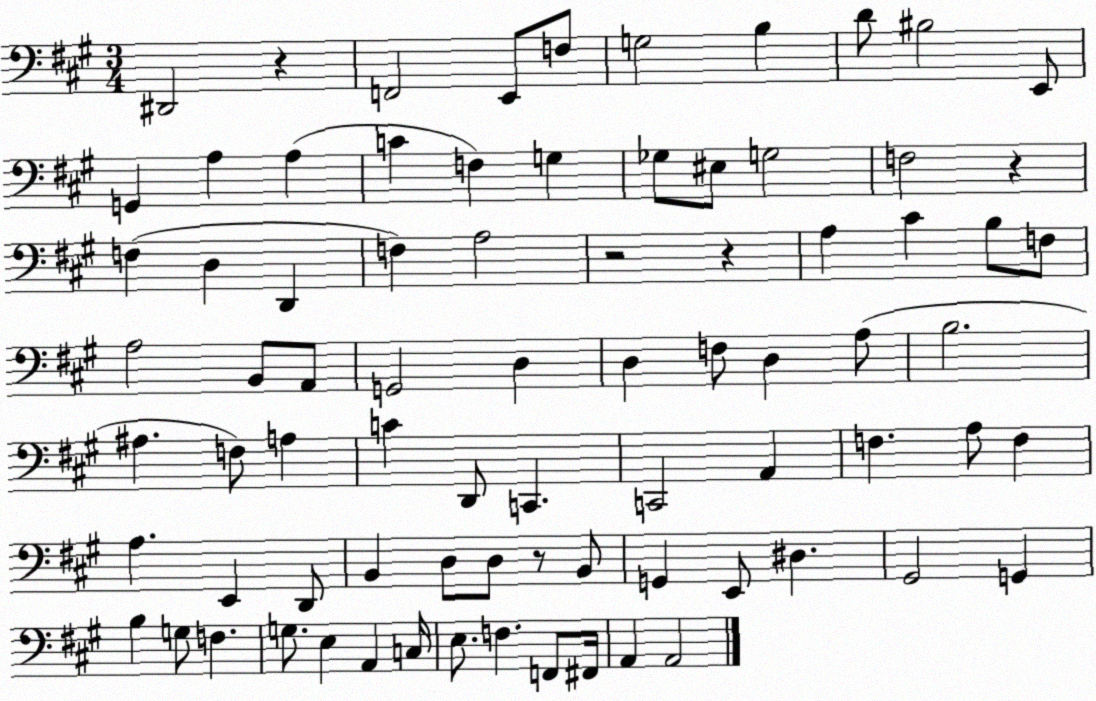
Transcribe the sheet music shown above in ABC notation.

X:1
T:
M:3/4
L:1/8
K:A clef=bass
^D,,4 z2 | =F,,4 E,, =F, | =G,4 B,2 | D ^B,4 E,, |
=G,,2 A,2 (A,2 | =C2 =F,2) =G,2 | _G, ^E, =G,4 | =F,4 z2 |
(=F,2 D,2 D,,2 | =F,2) A,4 | z4 z2 | A,2 C2 B, =F, |
A,4 B,, A,, | =G,,4 D,2 | D,2 =F, D,2 (A, | B,6 |
^A,3 =F,) =A,2 | =C2 D,, =C,,3 | =C,,4 A,,2 | =F,3 A, =F,2 |
A,3 E,,2 D,, | B,,2 D, D, z B,, | =G,,2 E,, ^D,3 | G,,4 =G,,2 |
B,2 =G, =F,3 | =G,3/2 E,2 A,,2 =C,/2 | E,3/2 =F,3 =F,, ^F,,/2 | A,,2 A,,4 |]